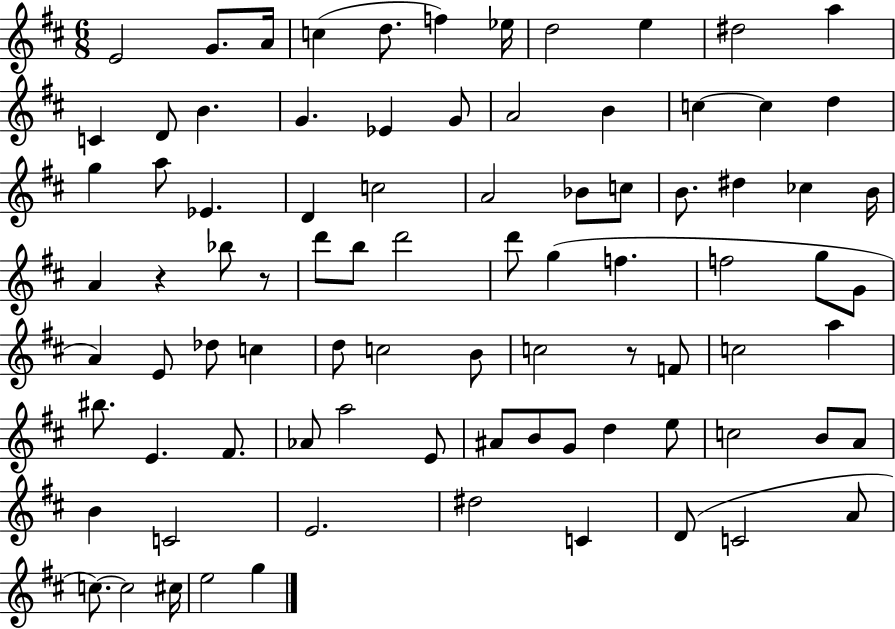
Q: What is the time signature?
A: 6/8